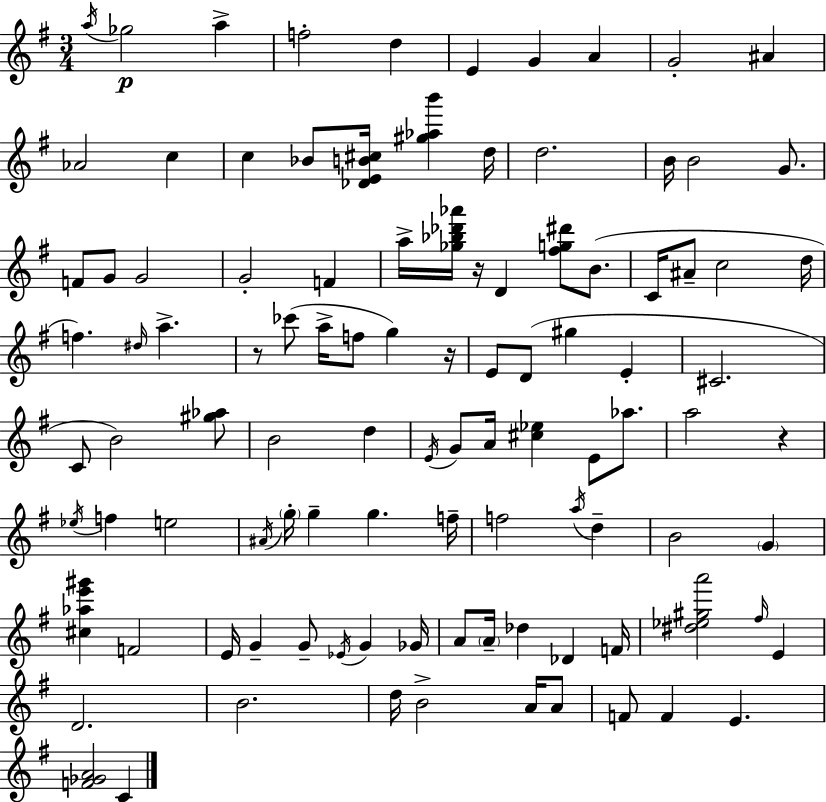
X:1
T:
M:3/4
L:1/8
K:Em
{/a/2} !p!_g4 !accent!a2 | .=f4 d2 | E2 G2 A2 | .G4 ^A2 |
_A4 c2 | c2 _B [_DE=B^c]/2 [^g_a=b']2 =d/2 | d6 | B/2 B4 G3/2 |
=F G G4 | .G4 =F2 | !accent!a/2 [_g_b_d'_a']/2 z/2 =D2 [f=g^d'] (=B3/2 | C/2 !tenuto!^A c4 d/2 |
=f3) {^d/2} !accent!a3 | z (_c' !accent!a/2 =f g2) z/2 | E (D ^g2 .E2 | ^C6 |
C B4) [^g_a] | B4 d2 | {/E/2} G A/2 [^c_e]2 =E _a3/2 | a4 z2 |
{/_e/2} =f2 =e4 | {/^A/2} .g/2 !tenuto!g2 g3 !tenuto!=f/2 | =f4 {/a/2} !tenuto!d2 | B4 G2 |
[^c_ae'^g']2 =F4 | E/2 !tenuto!G2 !tenuto!G {/_E/2} G2 _G/2 | A !tenuto!A/2 _d2 _D2 =F/2 | [^d_e^ga']4 {f/2} =E2 |
D6 | B6 | d/2 !accent!B4 A/2 A | =F =F2 E3 |
[=F_GA]4 C2 |]